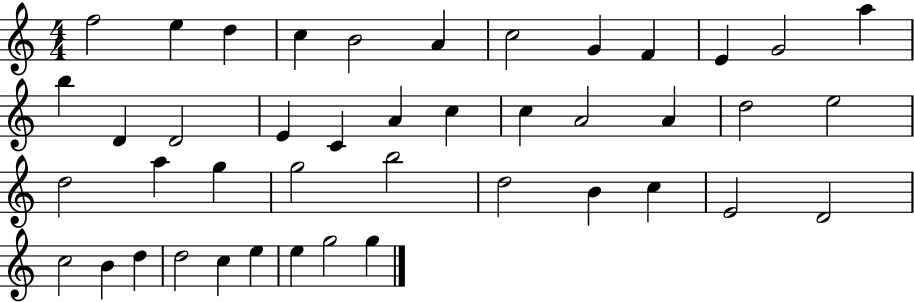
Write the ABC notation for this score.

X:1
T:
M:4/4
L:1/8
K:C
f4 e2 d2 | c2 B4 A2 | c4 G2 F2 | E2 G4 a2 |
b2 D2 D4 | E2 C2 A2 c2 | c2 A4 A2 | d4 e4 |
d4 a2 g2 | g4 b4 | d4 B2 c2 | E4 D4 |
c4 B2 d2 | d4 c2 e2 | e2 g4 g2 |]